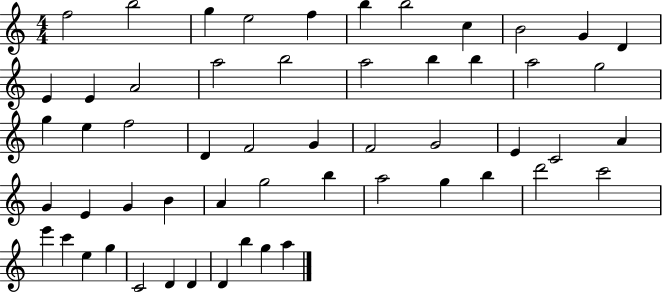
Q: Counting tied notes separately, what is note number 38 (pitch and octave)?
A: G5